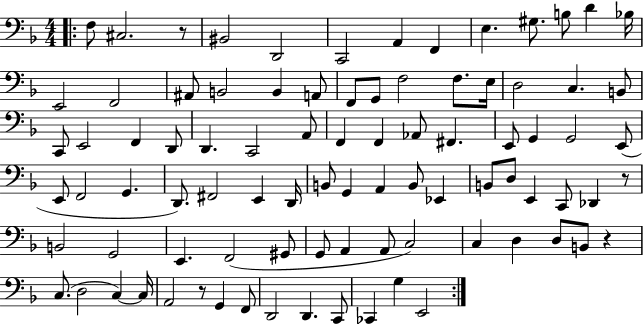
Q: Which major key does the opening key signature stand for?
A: F major